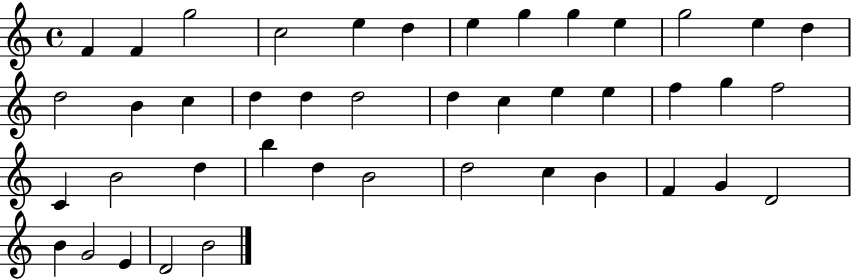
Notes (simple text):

F4/q F4/q G5/h C5/h E5/q D5/q E5/q G5/q G5/q E5/q G5/h E5/q D5/q D5/h B4/q C5/q D5/q D5/q D5/h D5/q C5/q E5/q E5/q F5/q G5/q F5/h C4/q B4/h D5/q B5/q D5/q B4/h D5/h C5/q B4/q F4/q G4/q D4/h B4/q G4/h E4/q D4/h B4/h